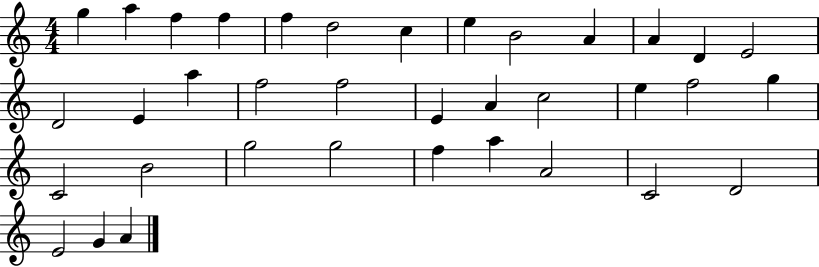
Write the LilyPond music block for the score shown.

{
  \clef treble
  \numericTimeSignature
  \time 4/4
  \key c \major
  g''4 a''4 f''4 f''4 | f''4 d''2 c''4 | e''4 b'2 a'4 | a'4 d'4 e'2 | \break d'2 e'4 a''4 | f''2 f''2 | e'4 a'4 c''2 | e''4 f''2 g''4 | \break c'2 b'2 | g''2 g''2 | f''4 a''4 a'2 | c'2 d'2 | \break e'2 g'4 a'4 | \bar "|."
}